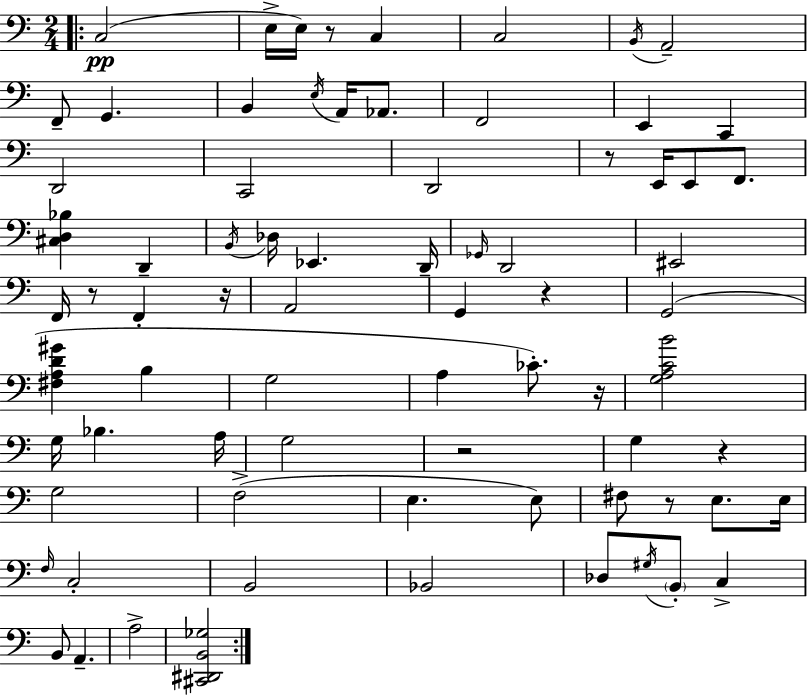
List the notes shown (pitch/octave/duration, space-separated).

C3/h E3/s E3/s R/e C3/q C3/h {B2/s} A2/h F2/e G2/q. B2/q {E3/s} A2/s Ab2/e. F2/h E2/q C2/q D2/h C2/h D2/h R/e E2/s E2/e F2/e. [C#3,D3,Bb3]/q D2/q {B2/s} Db3/s Eb2/q. D2/s {Gb2/s} D2/h E#2/h F2/s R/e F2/q R/s A2/h G2/q R/q G2/h [F#3,A3,D4,G#4]/q B3/q G3/h A3/q Cb4/e. R/s [G3,A3,C4,B4]/h G3/s Bb3/q. A3/s G3/h R/h G3/q R/q G3/h F3/h E3/q. E3/e F#3/e R/e E3/e. E3/s {F3/s} C3/h B2/h Bb2/h Db3/e {G#3/s} B2/e C3/q B2/e A2/q. A3/h [C#2,D#2,B2,Gb3]/h